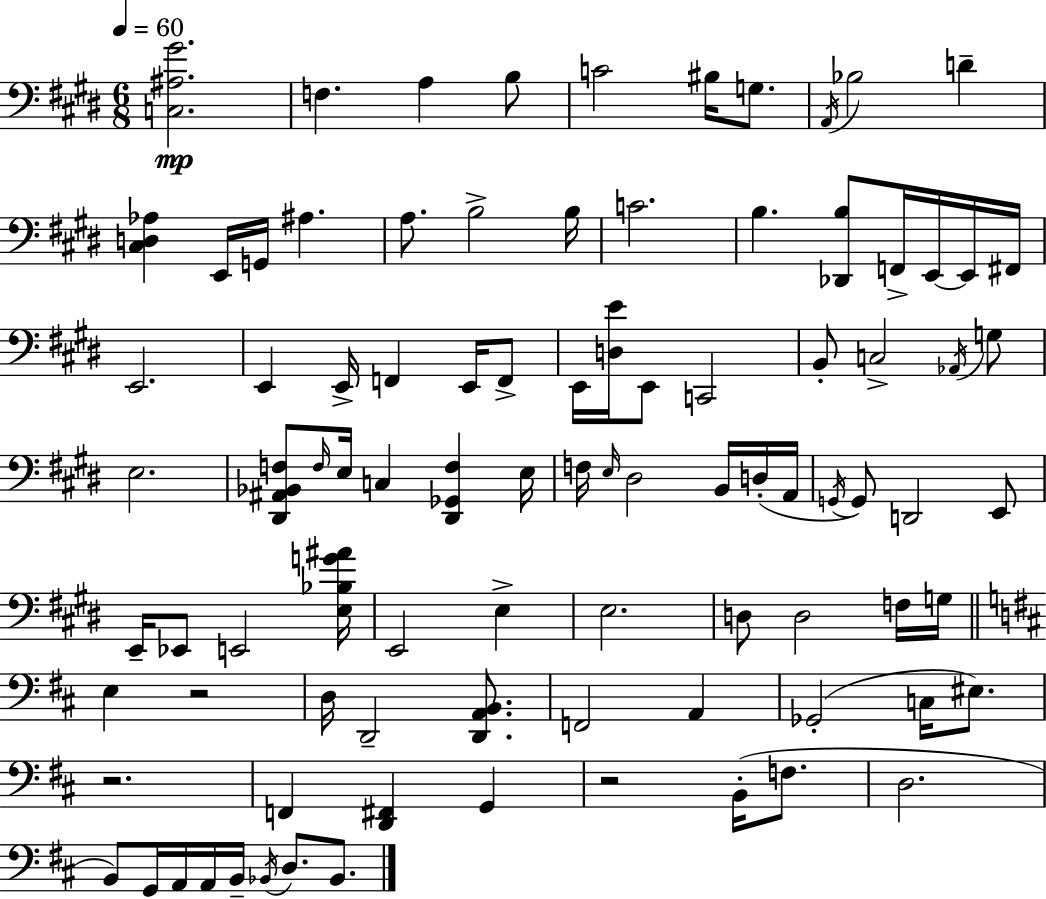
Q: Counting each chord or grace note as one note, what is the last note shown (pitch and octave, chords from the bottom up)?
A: Bb2